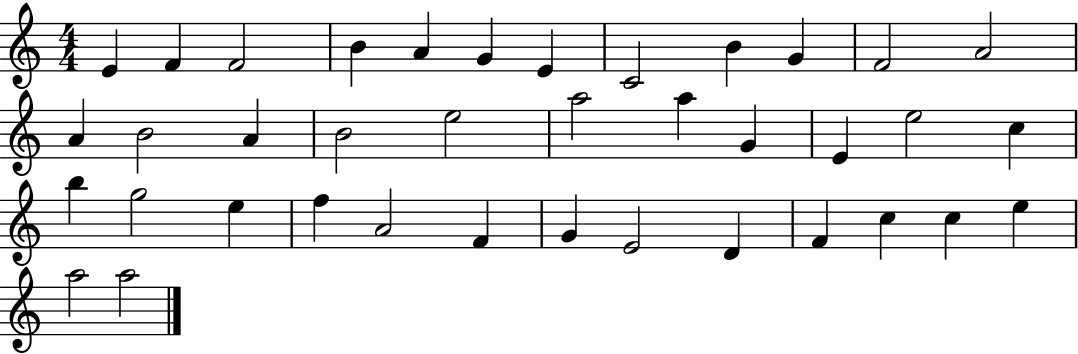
X:1
T:
M:4/4
L:1/8
K:C
E2 F2 F4 | B2 A2 G2 E2 | C4 B2 G2 | F4 A4 |
A2 B4 A2 | B4 e4 | a4 a2 G2 | E2 e4 c2 |
b2 g4 e2 | f2 A4 F2 | G2 E4 D2 | F2 c2 c2 e2 |
a4 a4 |]